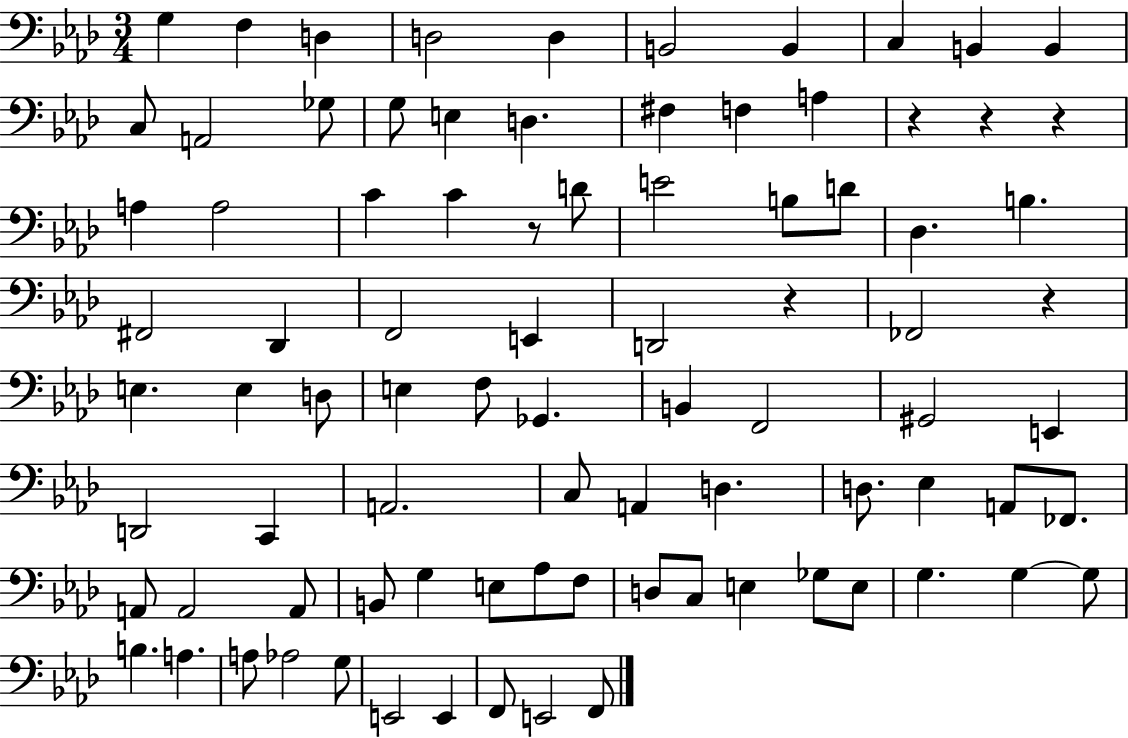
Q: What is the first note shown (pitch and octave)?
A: G3